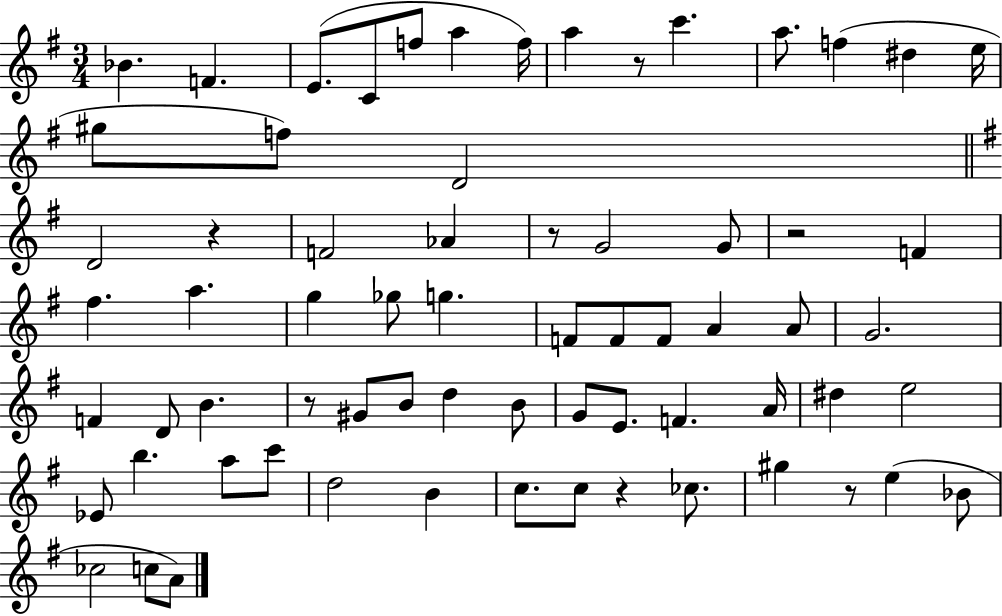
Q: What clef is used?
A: treble